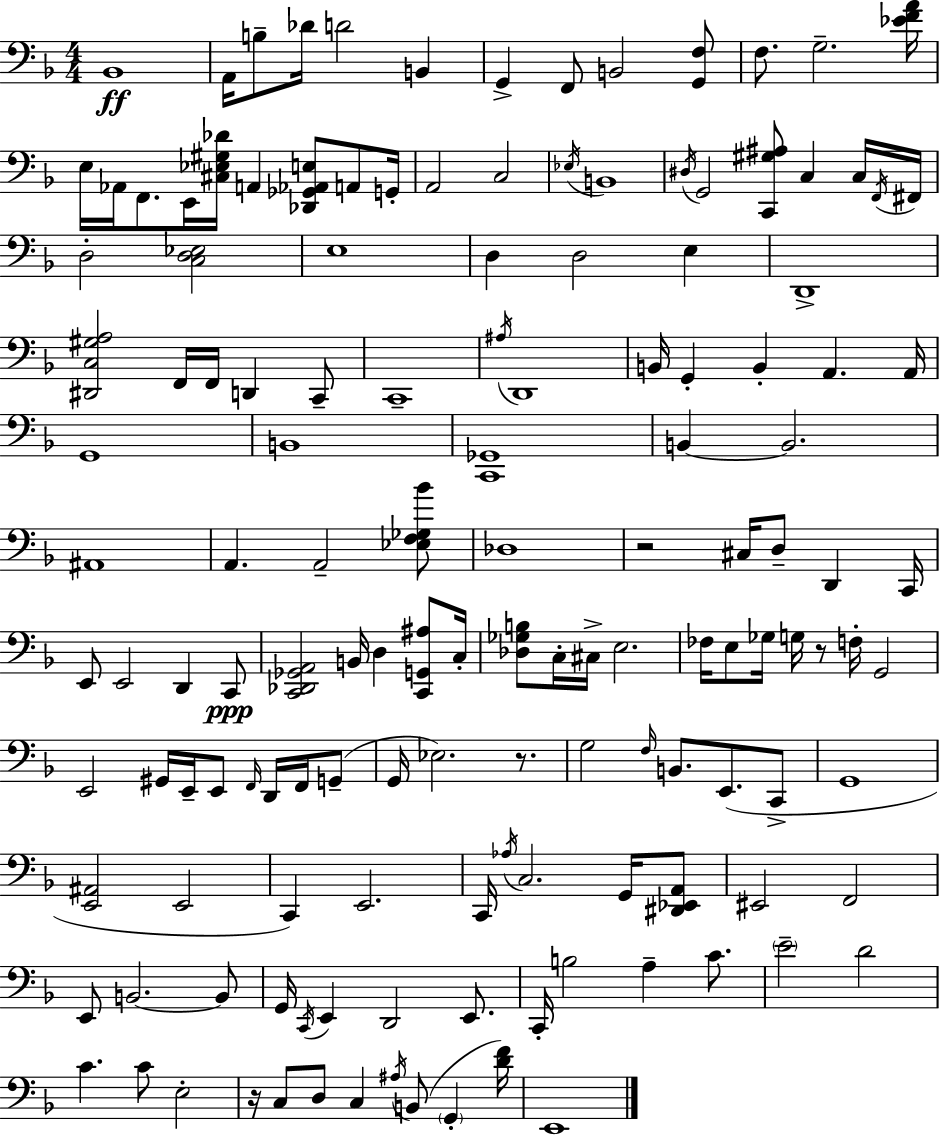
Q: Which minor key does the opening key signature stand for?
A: D minor